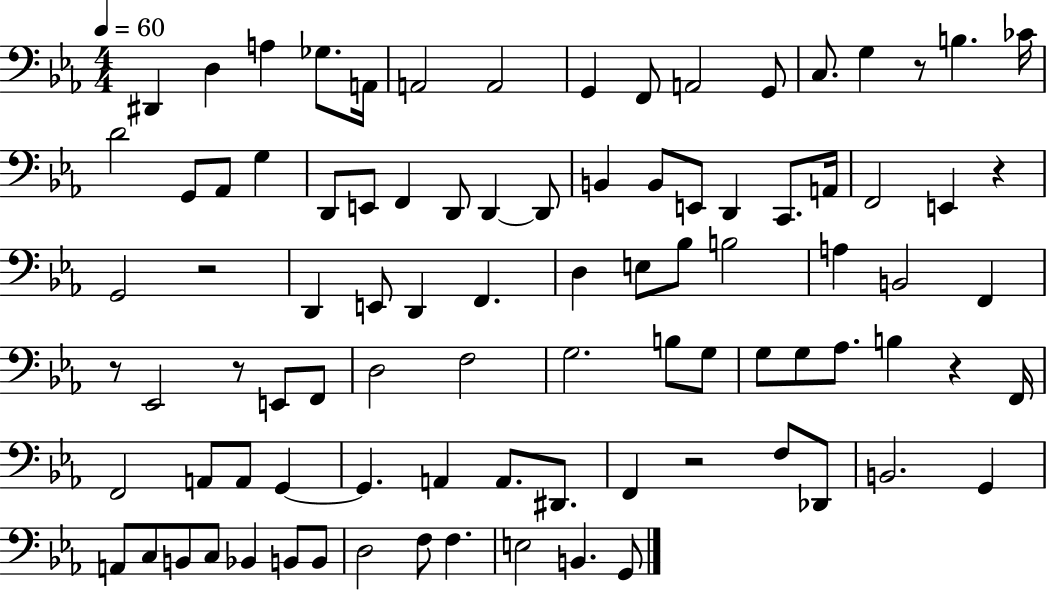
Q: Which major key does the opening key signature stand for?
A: Eb major